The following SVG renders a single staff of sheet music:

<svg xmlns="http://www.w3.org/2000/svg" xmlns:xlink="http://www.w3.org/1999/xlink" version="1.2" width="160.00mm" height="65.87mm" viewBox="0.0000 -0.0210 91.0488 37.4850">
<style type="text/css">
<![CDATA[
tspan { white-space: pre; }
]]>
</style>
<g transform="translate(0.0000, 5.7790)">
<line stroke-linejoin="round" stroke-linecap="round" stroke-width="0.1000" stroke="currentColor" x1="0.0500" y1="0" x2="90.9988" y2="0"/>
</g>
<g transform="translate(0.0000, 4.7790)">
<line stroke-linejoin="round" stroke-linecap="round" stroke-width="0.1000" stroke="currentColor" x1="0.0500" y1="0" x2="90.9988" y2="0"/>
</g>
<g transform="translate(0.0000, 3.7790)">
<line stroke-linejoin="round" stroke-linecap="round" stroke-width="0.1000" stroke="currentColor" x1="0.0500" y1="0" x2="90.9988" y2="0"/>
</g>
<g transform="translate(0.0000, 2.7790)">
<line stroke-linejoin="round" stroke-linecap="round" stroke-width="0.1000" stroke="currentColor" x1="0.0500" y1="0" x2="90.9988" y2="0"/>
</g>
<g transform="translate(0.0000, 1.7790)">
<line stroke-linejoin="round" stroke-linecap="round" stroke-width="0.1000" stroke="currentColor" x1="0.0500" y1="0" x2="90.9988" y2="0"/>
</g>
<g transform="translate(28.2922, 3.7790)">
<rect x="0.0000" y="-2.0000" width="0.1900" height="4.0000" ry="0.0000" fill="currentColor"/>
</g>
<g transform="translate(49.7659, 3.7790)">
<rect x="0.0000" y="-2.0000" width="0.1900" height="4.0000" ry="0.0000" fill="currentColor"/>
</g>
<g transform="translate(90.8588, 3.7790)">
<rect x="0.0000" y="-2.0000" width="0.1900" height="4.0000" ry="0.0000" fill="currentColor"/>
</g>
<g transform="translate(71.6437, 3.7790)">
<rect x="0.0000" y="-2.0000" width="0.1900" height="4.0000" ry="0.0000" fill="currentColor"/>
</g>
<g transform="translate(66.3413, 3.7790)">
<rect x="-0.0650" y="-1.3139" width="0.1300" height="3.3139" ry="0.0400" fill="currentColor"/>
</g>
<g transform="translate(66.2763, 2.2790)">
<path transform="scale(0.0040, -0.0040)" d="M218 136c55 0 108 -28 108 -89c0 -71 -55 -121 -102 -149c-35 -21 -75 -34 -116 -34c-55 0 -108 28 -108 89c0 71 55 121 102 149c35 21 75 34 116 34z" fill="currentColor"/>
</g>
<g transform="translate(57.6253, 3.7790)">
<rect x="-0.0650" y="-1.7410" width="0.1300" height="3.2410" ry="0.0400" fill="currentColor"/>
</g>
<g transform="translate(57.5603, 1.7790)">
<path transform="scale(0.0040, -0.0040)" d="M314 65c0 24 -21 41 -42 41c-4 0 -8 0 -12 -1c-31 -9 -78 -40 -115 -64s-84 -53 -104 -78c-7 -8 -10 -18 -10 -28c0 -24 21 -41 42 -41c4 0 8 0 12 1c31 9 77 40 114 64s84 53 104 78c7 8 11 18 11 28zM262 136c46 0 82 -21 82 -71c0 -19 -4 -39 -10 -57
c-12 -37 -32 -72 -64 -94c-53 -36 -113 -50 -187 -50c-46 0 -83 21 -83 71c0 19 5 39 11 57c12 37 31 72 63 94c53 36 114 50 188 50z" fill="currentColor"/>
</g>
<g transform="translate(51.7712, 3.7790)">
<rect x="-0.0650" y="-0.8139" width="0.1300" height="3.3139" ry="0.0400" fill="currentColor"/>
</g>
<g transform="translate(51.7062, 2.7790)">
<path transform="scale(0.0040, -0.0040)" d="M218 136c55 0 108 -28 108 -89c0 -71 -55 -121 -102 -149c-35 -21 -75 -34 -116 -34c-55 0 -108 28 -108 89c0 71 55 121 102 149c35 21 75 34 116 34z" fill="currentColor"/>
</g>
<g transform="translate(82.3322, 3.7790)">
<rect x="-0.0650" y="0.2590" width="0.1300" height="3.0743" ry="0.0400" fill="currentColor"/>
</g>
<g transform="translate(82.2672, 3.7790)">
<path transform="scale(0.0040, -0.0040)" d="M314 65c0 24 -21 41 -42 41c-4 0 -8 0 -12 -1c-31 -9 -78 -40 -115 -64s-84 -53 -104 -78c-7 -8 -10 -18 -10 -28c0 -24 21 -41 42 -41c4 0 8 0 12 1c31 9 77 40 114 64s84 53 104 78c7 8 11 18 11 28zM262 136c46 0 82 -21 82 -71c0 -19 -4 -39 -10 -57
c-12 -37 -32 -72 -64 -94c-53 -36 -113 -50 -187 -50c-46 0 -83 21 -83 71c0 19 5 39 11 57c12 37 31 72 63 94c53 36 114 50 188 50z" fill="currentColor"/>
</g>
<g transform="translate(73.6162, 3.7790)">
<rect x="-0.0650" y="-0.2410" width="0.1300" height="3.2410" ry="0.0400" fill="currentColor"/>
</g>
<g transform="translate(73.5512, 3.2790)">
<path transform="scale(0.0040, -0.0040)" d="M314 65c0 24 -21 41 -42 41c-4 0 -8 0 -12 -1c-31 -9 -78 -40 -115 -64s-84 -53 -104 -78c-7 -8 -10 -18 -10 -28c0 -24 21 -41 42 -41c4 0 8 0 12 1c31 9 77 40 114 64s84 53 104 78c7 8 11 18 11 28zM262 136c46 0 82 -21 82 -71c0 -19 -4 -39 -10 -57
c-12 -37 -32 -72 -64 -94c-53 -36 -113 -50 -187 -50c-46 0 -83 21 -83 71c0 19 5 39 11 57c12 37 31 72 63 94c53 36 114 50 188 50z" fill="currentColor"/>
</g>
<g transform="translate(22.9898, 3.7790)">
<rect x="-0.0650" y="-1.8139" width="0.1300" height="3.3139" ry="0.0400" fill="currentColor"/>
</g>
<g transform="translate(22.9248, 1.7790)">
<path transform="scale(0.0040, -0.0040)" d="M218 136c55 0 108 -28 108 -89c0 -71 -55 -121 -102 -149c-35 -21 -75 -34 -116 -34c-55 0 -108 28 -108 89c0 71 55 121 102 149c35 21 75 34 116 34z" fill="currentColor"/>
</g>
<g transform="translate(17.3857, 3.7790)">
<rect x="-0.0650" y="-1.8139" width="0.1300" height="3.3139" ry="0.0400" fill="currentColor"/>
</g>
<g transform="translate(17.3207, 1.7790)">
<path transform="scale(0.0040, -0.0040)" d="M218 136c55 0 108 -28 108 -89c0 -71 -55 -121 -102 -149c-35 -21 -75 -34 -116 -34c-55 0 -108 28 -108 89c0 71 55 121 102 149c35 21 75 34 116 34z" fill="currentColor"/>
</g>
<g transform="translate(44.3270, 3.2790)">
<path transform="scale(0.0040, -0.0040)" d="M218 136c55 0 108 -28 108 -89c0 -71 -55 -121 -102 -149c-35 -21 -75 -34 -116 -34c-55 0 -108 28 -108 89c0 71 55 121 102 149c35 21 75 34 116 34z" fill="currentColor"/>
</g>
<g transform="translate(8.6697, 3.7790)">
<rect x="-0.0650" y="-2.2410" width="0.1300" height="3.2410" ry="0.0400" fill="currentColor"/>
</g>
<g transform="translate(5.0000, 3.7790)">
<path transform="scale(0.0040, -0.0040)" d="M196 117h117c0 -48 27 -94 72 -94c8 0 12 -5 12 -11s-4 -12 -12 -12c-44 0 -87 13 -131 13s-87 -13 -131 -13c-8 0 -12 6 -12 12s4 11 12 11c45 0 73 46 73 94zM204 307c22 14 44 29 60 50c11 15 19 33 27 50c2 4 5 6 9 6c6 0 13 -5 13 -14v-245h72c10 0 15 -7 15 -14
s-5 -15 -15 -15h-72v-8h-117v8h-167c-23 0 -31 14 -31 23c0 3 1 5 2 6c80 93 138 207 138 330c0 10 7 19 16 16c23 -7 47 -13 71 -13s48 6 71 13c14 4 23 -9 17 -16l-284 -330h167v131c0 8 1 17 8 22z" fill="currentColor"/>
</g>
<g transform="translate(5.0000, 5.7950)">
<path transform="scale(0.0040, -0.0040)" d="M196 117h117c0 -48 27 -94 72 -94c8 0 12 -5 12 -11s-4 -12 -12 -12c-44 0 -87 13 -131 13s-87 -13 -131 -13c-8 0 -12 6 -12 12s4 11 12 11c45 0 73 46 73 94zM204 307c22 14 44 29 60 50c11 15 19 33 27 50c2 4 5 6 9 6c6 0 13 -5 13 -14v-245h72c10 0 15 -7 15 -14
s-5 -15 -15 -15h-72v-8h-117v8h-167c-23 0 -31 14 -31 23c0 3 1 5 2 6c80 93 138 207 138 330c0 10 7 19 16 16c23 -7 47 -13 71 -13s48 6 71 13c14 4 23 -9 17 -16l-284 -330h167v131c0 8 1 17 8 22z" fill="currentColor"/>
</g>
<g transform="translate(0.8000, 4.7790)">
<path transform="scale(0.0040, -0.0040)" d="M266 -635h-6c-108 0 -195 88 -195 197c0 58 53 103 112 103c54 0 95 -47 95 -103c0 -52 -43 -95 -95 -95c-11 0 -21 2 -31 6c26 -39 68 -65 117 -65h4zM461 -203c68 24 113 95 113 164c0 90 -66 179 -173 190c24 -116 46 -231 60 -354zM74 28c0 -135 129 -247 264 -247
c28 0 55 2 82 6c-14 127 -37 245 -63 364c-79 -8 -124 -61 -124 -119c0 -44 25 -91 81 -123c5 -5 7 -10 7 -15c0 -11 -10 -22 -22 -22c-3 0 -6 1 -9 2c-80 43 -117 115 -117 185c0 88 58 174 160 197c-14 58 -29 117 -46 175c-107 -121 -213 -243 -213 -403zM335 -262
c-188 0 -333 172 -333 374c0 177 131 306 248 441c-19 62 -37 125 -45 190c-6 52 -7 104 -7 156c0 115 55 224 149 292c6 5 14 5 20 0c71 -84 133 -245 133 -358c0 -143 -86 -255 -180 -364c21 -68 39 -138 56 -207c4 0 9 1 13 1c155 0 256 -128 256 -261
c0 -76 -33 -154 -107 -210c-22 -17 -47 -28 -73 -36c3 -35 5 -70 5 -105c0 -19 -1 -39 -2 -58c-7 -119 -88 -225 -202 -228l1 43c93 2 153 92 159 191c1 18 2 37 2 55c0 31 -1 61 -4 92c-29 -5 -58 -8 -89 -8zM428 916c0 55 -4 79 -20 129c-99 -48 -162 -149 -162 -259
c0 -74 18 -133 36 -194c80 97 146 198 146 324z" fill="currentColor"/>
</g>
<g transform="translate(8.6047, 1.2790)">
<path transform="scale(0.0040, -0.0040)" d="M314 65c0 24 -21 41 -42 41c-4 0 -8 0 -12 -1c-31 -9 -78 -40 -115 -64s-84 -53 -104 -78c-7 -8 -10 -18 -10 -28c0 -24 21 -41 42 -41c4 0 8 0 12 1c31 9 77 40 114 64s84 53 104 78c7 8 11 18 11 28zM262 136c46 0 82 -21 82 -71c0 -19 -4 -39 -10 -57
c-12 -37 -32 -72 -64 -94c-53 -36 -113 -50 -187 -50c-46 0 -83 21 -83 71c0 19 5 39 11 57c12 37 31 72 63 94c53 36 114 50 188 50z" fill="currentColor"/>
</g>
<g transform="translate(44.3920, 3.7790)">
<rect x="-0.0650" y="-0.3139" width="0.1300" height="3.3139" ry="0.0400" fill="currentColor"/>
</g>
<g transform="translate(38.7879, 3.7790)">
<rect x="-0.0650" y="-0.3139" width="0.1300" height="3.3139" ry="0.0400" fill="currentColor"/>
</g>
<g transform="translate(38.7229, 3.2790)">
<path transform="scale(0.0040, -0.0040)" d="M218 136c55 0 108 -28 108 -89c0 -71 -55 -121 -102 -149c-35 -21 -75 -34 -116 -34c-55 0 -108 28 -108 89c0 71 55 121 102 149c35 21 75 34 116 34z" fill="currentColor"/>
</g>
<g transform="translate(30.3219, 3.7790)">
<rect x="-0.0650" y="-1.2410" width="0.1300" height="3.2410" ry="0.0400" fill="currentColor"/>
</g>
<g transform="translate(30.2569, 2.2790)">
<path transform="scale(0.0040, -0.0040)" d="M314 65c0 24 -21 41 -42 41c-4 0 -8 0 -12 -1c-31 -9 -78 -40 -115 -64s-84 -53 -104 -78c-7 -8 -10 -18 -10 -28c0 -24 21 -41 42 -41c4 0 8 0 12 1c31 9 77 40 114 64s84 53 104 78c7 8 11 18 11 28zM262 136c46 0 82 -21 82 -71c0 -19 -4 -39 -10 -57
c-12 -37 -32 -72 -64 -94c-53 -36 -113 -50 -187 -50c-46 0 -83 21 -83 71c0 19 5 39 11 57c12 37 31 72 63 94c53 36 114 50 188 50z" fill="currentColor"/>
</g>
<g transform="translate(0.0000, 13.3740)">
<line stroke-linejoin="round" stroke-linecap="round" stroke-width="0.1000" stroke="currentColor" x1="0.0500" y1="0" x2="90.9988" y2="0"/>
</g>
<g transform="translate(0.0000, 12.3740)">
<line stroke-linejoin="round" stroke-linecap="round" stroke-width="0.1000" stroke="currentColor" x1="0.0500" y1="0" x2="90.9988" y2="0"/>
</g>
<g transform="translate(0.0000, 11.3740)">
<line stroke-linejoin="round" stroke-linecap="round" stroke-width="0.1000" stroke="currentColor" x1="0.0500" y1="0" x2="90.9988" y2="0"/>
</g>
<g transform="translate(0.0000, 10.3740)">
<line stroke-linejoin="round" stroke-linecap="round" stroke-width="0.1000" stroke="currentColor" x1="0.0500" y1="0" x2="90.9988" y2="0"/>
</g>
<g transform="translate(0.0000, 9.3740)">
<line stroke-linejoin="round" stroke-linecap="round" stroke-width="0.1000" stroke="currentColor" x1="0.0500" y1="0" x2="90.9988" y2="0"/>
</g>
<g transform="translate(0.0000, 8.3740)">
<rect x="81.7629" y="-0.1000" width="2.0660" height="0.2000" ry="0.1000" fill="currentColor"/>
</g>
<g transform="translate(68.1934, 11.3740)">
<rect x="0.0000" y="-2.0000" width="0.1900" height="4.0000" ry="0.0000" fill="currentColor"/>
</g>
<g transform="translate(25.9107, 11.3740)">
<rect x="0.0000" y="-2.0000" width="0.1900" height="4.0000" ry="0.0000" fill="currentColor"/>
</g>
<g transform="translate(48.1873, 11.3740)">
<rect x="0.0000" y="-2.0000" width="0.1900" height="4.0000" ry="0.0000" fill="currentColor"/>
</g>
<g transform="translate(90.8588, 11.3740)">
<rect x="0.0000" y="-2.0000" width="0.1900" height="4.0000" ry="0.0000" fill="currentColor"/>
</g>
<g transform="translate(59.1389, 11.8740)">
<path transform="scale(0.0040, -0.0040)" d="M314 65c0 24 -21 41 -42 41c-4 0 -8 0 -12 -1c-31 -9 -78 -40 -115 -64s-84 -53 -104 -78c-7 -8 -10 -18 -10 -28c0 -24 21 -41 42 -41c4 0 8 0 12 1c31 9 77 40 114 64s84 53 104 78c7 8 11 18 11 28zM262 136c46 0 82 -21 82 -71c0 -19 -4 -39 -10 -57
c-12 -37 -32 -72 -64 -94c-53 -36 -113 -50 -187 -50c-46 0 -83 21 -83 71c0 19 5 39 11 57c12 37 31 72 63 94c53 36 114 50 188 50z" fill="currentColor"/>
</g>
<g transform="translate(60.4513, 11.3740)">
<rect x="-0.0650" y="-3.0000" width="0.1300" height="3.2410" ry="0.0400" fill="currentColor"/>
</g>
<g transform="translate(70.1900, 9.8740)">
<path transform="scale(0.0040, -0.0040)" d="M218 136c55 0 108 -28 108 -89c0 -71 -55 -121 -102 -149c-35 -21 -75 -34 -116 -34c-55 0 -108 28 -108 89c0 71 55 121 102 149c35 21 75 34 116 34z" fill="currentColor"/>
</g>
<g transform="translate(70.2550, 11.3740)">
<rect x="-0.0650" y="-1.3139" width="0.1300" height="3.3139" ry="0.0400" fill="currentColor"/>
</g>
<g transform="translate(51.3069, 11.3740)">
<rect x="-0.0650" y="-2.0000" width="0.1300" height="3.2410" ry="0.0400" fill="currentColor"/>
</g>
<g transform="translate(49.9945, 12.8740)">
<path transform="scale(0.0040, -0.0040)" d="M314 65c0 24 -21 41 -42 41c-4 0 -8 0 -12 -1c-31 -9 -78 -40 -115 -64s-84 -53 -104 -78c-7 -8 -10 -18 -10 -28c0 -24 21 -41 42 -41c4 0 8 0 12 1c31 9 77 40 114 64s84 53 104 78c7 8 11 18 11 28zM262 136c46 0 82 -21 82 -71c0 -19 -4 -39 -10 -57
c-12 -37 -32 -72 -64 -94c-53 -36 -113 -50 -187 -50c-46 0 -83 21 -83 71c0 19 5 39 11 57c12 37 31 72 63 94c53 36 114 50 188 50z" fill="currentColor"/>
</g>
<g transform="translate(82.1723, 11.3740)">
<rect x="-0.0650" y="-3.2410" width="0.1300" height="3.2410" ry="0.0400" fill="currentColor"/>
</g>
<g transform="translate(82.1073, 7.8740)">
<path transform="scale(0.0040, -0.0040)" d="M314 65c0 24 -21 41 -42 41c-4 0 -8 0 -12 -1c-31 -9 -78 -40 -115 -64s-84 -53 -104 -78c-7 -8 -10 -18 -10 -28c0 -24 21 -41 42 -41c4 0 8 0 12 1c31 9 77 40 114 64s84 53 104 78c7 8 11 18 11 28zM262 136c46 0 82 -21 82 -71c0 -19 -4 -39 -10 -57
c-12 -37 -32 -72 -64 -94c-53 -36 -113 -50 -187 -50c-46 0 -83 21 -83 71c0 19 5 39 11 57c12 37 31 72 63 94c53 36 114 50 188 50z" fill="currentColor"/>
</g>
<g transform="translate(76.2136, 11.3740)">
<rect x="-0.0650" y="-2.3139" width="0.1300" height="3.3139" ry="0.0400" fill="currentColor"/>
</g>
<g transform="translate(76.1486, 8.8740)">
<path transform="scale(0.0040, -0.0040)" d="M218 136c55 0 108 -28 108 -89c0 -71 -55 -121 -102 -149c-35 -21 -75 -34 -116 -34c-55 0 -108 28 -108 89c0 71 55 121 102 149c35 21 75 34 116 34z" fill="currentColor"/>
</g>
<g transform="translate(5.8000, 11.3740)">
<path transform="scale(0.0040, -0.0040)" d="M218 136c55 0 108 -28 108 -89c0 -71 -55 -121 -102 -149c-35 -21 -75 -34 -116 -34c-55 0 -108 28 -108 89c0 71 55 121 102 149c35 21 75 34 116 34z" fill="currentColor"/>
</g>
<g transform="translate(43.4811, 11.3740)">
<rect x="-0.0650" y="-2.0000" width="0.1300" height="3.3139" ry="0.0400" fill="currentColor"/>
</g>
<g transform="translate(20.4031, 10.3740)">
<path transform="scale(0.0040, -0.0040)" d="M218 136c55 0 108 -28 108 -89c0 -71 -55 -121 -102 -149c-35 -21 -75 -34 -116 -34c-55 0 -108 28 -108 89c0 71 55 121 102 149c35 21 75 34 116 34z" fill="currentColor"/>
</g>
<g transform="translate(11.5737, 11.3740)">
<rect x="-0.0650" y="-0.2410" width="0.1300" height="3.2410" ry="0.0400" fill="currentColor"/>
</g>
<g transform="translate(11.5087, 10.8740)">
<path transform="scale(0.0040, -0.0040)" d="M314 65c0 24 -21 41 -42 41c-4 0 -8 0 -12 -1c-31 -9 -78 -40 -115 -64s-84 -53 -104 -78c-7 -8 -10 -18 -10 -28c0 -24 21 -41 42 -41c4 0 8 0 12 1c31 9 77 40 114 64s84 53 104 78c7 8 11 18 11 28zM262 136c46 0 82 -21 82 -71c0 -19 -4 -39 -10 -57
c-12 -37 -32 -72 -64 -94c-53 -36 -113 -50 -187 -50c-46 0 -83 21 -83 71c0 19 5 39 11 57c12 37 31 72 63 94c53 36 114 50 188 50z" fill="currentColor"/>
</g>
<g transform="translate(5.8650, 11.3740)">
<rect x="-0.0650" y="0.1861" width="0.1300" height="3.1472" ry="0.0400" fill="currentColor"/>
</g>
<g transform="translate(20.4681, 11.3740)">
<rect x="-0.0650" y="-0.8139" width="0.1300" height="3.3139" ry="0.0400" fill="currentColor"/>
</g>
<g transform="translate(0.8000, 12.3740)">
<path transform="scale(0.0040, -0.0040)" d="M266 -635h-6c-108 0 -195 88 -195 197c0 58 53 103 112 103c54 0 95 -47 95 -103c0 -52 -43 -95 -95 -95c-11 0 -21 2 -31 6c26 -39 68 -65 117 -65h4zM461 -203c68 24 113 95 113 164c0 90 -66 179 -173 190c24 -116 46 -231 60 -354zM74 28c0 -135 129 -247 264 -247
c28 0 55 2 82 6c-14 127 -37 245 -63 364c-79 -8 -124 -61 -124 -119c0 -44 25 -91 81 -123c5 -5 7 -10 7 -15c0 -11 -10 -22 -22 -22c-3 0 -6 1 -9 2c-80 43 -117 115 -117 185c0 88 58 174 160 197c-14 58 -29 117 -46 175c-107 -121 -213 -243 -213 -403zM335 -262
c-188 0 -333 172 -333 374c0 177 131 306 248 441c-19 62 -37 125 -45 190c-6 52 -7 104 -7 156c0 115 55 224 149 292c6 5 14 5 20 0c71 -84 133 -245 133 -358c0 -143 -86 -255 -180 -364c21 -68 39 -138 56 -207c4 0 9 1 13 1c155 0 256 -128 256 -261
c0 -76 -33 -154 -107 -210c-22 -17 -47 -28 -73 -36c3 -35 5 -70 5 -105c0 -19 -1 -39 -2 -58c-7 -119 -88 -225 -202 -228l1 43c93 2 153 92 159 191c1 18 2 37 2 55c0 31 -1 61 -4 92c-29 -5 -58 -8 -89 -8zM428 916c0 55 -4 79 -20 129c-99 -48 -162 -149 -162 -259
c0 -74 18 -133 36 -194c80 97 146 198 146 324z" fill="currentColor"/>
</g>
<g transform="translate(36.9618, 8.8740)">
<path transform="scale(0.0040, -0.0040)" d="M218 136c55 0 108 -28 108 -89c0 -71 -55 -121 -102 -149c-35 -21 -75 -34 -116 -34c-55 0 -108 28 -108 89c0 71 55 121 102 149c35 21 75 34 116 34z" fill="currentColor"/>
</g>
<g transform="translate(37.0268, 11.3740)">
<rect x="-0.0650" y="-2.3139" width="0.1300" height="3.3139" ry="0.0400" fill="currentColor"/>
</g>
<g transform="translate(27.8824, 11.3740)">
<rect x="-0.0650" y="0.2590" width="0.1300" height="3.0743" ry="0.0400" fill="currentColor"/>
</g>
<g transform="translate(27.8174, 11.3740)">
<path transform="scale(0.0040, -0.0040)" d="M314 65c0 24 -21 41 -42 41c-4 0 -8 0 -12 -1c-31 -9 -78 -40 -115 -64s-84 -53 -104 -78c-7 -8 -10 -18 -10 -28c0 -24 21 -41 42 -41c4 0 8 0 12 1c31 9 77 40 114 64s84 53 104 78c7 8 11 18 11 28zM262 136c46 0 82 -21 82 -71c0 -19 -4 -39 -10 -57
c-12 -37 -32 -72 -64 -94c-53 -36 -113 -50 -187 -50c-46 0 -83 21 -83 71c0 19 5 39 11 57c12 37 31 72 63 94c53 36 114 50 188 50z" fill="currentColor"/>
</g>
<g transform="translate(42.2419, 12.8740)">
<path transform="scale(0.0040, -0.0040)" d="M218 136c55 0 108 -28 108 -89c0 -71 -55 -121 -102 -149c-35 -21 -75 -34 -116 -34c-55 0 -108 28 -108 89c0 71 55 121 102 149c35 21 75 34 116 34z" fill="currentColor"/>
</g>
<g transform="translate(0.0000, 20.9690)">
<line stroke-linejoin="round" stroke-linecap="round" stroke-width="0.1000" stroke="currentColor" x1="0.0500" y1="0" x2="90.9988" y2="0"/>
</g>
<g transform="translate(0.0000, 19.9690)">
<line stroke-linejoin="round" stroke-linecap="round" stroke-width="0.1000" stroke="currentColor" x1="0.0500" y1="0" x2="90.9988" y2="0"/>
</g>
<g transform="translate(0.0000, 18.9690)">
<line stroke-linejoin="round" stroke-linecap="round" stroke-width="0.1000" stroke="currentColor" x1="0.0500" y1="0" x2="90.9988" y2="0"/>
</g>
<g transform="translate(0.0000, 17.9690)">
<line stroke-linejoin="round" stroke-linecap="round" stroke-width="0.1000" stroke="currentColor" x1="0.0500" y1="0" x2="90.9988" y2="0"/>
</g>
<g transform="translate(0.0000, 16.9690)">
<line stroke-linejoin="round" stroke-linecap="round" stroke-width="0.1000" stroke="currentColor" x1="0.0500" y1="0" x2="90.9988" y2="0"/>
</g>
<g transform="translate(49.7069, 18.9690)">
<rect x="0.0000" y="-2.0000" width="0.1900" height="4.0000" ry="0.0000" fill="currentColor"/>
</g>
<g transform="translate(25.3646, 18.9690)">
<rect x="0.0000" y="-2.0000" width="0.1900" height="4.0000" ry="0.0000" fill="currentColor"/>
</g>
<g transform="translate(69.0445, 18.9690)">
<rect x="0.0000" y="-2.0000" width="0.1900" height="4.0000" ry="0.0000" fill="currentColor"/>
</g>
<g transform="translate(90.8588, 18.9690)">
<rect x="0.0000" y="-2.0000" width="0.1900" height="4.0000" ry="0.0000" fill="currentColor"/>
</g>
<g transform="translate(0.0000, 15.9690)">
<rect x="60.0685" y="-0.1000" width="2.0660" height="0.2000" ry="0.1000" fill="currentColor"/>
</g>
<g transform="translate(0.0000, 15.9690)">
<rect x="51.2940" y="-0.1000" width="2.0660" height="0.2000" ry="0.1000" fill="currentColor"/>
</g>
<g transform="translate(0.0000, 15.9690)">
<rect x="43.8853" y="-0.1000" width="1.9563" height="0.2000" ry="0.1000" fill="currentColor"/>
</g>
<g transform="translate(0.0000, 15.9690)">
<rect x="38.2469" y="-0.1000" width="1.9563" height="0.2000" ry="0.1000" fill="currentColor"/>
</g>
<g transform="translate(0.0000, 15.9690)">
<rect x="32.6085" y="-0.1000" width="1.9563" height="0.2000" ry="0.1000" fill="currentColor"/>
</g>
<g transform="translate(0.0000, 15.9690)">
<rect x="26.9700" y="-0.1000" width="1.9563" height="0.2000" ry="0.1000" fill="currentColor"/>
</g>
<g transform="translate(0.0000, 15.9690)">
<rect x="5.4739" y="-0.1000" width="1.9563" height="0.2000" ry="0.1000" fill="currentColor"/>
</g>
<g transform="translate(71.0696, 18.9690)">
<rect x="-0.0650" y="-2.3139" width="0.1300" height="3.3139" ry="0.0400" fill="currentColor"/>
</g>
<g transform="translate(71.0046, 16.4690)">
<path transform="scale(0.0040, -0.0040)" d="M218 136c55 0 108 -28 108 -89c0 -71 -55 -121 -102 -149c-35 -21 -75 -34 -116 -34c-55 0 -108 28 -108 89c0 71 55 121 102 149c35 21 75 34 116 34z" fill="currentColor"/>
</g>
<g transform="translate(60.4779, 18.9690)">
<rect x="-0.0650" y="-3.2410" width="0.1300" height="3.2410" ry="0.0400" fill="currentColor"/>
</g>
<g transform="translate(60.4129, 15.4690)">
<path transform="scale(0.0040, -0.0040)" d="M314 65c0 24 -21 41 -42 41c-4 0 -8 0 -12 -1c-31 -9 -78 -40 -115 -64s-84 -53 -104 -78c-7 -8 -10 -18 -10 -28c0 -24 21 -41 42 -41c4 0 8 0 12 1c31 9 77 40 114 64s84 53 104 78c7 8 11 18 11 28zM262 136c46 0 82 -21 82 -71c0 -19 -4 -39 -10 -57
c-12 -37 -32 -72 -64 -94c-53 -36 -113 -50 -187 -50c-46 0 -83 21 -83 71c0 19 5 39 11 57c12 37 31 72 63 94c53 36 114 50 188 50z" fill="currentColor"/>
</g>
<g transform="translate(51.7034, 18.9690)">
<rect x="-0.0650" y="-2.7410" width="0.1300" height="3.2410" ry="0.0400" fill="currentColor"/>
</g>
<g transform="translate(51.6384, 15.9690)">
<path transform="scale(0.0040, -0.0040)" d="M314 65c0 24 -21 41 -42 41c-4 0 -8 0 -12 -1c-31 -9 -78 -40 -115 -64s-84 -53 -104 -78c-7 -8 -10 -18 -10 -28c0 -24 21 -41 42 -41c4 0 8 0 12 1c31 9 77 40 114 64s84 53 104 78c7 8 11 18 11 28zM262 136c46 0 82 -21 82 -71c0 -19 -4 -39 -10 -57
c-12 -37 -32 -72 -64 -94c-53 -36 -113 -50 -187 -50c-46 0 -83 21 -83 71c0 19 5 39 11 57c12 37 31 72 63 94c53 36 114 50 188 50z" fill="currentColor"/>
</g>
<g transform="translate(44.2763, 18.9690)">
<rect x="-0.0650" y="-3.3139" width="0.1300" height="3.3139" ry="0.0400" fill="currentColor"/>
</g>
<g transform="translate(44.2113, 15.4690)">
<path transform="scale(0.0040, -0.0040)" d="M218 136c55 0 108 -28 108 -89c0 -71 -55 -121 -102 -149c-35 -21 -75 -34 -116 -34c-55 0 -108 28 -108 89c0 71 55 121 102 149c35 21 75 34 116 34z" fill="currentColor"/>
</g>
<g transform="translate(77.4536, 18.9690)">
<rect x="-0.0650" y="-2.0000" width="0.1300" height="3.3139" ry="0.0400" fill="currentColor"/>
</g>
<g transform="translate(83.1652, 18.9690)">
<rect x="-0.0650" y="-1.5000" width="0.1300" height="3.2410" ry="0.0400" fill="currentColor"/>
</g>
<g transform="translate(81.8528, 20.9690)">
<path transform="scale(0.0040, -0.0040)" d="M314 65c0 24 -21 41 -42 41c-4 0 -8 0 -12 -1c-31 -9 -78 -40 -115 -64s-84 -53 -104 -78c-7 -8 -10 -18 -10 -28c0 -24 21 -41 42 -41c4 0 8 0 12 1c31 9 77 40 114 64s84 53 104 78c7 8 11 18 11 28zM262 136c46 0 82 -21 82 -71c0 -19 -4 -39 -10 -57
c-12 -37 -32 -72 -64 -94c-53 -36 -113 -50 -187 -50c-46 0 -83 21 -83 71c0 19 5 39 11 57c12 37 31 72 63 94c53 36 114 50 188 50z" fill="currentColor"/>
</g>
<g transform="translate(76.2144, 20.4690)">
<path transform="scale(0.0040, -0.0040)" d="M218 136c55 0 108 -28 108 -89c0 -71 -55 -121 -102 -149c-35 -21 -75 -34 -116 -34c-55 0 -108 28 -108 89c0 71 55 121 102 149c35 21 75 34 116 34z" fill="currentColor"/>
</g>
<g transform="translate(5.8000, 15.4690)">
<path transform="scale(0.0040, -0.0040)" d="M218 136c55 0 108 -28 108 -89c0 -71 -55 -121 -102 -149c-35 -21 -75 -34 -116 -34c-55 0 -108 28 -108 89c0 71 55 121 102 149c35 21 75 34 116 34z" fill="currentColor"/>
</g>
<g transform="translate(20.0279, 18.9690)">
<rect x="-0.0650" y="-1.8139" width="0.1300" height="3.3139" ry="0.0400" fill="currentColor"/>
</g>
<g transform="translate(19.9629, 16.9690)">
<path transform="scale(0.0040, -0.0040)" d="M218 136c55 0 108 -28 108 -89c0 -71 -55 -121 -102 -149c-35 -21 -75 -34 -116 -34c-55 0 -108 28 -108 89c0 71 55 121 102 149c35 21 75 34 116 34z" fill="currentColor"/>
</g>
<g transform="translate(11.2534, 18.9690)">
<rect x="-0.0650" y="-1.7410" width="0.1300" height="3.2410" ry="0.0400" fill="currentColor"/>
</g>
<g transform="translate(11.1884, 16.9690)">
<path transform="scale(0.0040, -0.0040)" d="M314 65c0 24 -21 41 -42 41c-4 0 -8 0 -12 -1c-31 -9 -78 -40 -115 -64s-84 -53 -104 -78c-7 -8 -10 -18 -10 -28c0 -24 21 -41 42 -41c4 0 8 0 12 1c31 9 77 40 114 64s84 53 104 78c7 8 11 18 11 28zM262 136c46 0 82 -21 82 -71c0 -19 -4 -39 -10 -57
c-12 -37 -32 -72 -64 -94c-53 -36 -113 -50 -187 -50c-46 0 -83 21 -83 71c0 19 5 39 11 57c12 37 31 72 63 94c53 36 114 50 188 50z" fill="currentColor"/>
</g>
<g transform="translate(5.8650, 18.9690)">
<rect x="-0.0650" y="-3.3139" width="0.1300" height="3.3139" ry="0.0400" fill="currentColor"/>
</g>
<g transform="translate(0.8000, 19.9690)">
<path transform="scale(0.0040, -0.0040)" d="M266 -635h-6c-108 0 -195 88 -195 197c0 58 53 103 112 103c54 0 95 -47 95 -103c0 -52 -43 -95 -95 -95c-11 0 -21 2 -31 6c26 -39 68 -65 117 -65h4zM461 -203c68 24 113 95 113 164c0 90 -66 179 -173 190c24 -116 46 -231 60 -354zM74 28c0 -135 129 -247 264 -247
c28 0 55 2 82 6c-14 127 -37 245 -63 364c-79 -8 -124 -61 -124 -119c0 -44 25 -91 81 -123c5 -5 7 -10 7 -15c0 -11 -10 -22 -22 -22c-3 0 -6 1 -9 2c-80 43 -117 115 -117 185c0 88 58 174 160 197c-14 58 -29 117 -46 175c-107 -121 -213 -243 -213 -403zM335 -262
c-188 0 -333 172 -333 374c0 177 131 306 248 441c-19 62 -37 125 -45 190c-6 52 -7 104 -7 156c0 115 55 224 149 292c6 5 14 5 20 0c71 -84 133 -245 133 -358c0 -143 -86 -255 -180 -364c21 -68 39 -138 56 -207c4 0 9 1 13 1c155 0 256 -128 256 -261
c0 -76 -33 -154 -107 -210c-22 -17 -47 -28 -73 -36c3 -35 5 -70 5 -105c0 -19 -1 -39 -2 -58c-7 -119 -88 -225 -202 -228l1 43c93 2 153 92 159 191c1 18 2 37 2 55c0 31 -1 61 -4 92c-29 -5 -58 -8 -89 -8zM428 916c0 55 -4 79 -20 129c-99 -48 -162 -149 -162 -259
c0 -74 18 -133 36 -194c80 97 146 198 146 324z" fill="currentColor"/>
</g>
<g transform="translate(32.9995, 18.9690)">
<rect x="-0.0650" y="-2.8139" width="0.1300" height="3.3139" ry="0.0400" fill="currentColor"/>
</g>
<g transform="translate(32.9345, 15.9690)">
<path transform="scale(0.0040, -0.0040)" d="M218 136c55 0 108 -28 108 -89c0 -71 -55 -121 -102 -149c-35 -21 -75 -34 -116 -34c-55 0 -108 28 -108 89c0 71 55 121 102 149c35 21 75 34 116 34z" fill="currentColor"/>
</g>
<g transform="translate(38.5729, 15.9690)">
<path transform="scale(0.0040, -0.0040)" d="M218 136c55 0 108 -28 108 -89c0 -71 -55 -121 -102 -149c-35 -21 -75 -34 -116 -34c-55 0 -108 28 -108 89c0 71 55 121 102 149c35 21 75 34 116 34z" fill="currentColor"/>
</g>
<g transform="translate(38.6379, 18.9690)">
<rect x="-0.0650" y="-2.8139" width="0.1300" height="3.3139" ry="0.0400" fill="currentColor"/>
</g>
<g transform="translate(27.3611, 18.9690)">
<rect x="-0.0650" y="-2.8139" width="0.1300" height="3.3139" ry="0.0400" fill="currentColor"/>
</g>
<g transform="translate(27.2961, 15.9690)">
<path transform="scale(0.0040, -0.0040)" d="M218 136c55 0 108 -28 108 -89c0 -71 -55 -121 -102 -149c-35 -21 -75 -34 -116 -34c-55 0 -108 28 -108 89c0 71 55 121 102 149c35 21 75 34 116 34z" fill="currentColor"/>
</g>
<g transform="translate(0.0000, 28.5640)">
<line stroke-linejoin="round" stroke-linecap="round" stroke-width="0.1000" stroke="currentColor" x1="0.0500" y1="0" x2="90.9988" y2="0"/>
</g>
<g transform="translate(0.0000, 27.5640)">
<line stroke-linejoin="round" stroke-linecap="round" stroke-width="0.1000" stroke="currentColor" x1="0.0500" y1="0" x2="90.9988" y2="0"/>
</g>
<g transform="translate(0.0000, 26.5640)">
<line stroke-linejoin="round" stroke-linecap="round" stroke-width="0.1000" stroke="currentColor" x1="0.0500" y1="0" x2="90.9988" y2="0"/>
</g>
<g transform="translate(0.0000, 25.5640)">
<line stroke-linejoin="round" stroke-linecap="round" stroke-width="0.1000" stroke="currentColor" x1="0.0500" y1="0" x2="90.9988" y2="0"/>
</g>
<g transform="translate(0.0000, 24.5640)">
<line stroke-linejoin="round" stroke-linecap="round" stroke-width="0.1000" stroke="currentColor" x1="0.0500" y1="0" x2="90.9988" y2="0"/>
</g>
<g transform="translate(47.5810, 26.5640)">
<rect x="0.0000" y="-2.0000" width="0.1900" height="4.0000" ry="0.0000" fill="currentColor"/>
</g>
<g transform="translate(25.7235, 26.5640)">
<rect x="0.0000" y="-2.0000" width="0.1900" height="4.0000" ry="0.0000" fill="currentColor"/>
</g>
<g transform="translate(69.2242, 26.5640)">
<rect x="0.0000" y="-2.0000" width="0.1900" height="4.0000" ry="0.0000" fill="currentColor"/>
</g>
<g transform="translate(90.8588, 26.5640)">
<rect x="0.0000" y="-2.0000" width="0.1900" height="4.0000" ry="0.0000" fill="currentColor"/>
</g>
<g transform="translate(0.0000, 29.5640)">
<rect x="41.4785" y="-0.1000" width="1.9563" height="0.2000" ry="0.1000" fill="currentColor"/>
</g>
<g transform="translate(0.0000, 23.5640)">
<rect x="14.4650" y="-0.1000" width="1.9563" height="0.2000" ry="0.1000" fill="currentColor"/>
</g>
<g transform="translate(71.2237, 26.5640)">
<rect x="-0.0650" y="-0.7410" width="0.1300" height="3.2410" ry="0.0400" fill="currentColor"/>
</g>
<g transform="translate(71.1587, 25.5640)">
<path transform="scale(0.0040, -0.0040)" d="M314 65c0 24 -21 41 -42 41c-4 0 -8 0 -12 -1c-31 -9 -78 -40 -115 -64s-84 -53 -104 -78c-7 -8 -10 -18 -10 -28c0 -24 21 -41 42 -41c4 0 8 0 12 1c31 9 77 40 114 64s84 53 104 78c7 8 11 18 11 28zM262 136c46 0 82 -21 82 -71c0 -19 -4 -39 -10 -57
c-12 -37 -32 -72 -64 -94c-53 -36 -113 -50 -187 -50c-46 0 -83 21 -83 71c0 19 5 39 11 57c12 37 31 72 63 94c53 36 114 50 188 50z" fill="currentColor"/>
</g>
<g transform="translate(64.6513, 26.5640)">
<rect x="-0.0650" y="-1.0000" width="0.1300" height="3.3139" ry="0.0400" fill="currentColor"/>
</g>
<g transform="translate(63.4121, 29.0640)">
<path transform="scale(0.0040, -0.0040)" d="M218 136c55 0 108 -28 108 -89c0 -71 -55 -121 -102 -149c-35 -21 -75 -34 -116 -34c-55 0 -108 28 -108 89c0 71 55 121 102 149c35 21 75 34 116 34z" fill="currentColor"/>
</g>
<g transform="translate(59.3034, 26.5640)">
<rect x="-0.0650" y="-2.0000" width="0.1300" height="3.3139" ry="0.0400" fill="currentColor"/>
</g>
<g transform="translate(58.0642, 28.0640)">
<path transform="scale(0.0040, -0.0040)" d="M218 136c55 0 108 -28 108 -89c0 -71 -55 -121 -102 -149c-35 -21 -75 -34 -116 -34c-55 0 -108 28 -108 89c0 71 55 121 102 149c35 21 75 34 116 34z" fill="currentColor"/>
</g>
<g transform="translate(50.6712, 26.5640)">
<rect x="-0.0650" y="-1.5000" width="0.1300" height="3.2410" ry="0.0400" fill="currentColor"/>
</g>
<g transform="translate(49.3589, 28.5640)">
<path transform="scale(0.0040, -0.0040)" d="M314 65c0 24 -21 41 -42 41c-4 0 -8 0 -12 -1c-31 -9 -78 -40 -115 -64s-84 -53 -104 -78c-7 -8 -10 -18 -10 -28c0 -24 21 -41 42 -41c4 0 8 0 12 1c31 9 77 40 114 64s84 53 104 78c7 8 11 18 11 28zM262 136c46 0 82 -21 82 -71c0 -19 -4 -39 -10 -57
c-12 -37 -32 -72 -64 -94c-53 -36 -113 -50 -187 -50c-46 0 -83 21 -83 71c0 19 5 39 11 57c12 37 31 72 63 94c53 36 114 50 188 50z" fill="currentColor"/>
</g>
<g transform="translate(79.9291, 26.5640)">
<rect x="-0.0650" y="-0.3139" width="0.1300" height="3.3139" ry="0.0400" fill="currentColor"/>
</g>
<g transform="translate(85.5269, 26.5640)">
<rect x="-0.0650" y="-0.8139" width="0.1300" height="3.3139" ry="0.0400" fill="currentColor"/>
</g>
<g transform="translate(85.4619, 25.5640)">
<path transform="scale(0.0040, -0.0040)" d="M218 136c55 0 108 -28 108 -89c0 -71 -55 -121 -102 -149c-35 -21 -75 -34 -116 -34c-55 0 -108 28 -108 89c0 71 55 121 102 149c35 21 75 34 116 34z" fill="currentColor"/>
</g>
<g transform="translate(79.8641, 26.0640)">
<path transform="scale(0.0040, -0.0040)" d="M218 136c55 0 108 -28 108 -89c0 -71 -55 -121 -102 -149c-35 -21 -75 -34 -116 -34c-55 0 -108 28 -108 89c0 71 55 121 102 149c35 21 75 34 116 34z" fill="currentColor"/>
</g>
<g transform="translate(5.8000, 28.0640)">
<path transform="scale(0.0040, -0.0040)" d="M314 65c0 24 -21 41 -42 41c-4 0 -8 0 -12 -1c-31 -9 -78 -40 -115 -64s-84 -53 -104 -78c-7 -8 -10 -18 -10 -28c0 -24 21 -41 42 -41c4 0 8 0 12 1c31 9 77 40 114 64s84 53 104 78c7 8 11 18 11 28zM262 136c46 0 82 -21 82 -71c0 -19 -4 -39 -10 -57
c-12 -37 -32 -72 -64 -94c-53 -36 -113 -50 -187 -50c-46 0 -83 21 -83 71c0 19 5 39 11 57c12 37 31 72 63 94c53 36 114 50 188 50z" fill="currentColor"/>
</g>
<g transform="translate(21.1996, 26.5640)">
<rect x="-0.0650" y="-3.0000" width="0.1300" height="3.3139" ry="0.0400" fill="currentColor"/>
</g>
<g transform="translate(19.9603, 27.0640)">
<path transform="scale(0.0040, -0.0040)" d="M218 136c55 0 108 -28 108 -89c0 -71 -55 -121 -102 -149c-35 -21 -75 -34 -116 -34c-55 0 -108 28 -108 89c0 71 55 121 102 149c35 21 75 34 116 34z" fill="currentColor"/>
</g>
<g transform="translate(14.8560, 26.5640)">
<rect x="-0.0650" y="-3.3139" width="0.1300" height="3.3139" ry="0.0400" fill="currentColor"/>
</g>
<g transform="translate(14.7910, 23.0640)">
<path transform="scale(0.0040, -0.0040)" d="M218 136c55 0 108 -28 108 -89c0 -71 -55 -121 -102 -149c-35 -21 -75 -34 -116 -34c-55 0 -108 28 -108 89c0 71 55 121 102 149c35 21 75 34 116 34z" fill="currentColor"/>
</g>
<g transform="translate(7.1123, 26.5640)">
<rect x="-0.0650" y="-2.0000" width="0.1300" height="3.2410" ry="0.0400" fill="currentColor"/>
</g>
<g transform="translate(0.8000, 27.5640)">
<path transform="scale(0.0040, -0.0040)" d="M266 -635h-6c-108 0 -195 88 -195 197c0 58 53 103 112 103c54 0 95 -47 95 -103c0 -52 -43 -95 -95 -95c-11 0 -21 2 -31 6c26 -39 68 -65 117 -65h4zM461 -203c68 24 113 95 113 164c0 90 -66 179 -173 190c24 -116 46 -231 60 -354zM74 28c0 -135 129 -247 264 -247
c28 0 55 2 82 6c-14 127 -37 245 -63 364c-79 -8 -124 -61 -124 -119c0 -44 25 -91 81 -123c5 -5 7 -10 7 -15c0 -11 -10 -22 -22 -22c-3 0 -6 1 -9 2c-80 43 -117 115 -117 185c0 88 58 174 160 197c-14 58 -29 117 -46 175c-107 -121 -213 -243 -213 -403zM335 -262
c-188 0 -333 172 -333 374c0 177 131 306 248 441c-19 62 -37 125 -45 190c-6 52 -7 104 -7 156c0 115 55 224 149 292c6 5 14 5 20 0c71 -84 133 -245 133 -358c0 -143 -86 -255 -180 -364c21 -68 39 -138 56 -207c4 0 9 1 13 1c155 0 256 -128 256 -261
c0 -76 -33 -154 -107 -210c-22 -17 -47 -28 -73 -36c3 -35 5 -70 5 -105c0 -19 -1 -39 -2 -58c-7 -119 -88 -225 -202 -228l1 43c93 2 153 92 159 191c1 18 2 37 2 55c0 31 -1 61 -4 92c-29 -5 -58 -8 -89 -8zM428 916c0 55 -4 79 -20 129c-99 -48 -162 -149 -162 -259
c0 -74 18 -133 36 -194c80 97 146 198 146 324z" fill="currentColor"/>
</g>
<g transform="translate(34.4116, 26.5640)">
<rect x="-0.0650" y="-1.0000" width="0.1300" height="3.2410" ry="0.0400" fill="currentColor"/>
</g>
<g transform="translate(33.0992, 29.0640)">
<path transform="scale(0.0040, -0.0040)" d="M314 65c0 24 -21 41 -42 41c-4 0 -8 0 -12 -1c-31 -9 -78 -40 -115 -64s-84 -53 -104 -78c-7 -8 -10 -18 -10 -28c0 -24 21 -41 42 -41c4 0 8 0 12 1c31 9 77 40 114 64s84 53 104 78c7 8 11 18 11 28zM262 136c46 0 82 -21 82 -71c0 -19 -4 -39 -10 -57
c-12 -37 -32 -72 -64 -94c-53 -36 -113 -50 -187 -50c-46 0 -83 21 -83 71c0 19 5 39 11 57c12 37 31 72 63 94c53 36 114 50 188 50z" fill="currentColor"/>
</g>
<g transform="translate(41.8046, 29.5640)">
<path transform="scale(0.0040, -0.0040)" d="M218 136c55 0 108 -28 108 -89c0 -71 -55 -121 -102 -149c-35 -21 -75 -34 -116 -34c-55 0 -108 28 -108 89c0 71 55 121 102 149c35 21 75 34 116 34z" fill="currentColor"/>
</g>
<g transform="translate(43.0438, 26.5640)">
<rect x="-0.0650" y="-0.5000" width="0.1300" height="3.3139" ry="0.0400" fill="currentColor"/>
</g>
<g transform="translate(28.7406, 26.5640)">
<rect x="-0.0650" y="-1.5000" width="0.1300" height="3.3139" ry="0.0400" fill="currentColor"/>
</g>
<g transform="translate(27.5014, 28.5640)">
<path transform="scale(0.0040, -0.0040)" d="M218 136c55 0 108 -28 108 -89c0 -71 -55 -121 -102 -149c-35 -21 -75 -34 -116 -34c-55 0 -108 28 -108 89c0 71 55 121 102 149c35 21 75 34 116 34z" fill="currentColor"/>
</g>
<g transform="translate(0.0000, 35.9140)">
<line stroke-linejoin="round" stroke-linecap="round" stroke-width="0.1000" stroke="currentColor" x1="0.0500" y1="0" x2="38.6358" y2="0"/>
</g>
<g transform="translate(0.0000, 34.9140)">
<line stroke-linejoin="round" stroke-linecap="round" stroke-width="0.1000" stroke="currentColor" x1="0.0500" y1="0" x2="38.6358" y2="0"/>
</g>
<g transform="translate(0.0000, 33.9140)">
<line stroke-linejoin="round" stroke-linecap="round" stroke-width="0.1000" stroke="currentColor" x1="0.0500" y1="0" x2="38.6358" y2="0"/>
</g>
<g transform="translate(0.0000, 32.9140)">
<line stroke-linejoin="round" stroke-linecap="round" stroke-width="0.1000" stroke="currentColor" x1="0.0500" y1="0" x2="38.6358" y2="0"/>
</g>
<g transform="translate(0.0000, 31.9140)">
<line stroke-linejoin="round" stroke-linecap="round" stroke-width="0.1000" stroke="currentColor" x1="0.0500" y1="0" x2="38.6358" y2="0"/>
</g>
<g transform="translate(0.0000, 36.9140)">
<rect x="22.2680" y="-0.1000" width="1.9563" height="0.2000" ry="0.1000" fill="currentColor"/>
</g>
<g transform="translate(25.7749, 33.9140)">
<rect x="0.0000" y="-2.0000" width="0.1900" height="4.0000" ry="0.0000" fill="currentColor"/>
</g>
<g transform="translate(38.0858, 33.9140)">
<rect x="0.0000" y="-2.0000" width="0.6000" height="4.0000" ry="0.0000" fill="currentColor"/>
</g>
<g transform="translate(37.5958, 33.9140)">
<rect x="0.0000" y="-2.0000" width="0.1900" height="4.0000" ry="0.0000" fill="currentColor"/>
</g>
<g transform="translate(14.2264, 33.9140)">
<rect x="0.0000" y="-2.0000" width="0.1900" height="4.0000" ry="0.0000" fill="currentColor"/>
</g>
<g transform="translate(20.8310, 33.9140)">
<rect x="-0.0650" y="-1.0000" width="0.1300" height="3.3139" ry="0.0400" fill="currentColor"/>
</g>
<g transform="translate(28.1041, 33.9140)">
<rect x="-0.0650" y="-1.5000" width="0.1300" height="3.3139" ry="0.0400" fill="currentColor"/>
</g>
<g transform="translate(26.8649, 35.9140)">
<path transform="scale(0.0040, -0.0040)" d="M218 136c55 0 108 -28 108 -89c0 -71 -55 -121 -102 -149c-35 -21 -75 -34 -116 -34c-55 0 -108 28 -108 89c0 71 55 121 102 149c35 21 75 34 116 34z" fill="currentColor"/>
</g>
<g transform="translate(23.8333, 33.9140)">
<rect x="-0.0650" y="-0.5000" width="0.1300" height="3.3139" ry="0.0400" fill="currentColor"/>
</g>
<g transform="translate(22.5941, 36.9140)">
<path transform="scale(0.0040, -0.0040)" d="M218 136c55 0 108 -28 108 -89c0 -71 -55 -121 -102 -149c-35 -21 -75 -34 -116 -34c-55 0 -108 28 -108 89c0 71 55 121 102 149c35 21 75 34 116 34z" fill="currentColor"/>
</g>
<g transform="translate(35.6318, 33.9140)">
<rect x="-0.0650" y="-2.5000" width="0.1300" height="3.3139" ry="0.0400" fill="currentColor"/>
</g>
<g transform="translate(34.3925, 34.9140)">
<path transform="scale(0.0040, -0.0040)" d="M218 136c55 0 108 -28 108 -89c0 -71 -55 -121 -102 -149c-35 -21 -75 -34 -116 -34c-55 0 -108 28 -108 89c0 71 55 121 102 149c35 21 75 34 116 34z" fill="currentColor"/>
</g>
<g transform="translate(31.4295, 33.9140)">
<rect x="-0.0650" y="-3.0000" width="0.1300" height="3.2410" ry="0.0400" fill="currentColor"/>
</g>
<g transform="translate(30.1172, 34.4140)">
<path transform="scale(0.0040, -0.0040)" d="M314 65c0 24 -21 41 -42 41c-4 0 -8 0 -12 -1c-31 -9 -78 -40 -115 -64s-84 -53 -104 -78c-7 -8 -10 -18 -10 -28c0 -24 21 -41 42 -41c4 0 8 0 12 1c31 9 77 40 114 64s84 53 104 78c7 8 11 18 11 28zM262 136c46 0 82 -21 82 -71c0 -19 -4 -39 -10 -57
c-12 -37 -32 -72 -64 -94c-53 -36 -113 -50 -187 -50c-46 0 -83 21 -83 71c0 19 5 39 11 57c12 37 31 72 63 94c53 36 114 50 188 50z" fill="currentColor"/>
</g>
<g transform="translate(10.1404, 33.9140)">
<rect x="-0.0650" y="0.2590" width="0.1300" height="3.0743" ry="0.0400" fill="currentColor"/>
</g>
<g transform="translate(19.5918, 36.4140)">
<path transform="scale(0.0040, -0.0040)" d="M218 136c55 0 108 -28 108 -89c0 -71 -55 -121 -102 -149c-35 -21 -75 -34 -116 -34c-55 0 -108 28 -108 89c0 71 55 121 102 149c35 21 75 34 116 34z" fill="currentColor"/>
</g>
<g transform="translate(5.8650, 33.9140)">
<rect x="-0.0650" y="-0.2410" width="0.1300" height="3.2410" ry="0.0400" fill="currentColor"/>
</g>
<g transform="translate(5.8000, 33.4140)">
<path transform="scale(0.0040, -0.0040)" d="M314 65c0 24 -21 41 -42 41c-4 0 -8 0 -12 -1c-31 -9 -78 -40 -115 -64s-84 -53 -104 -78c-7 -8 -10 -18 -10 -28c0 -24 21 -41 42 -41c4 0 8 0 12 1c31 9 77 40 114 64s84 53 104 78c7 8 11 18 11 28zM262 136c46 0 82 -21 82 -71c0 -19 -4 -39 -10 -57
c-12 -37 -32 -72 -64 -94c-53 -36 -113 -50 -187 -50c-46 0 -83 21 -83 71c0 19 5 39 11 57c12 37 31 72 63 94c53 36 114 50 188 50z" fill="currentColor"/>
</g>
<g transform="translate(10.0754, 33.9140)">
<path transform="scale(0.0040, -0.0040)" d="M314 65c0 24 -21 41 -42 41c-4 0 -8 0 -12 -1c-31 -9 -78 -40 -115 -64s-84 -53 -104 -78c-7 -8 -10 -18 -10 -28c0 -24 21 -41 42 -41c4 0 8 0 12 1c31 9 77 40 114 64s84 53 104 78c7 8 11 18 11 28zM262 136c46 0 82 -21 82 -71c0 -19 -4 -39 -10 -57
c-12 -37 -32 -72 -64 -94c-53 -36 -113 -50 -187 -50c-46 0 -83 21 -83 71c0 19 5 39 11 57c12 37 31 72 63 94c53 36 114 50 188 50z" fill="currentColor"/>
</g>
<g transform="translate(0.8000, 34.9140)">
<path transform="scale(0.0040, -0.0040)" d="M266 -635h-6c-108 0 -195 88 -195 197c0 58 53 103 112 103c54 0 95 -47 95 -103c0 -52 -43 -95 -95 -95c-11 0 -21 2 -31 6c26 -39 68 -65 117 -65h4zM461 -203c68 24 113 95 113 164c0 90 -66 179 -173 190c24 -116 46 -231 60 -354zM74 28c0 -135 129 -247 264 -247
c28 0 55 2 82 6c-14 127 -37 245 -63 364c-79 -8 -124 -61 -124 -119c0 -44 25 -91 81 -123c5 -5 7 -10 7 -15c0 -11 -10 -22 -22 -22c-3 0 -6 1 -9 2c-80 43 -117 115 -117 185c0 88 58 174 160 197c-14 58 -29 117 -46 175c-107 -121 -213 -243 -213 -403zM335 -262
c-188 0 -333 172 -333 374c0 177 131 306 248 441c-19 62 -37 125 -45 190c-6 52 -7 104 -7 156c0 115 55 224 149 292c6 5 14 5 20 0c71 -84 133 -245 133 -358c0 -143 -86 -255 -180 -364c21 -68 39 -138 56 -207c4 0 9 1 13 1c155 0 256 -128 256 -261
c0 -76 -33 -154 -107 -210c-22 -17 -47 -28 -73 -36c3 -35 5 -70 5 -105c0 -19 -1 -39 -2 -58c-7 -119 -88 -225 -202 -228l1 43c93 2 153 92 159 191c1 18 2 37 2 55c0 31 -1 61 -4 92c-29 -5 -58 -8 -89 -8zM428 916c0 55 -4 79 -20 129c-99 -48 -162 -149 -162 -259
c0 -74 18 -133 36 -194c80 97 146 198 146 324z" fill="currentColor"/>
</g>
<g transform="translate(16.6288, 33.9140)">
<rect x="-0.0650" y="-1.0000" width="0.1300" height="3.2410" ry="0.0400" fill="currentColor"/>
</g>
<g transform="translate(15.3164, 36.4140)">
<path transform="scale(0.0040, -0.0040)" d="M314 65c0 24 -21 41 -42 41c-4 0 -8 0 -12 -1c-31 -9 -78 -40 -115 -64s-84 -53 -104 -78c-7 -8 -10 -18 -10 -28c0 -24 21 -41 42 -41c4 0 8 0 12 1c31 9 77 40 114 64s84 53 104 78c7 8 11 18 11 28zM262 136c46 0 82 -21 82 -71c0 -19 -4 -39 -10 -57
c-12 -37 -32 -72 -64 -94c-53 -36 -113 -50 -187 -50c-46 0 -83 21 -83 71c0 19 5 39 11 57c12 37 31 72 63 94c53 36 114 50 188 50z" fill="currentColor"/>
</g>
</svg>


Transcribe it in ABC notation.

X:1
T:
M:4/4
L:1/8
K:C
g4 f2 f2 | e4 c2 c2 | d2 f4 e2 | c4 B4 |
B2 c4 d2 | B4 g2 F2 | F4 A4 | e2 g2 b4 |
b2 f4 f2 | a2 a2 a2 b2 | a4 b4 | g2 F2 E4 |
F4 b2 A2 | E2 D4 C2 | E4 F2 D2 | d4 c2 d2 |
c4 B4 | D4 D2 C2 | E2 A4 G2 |]